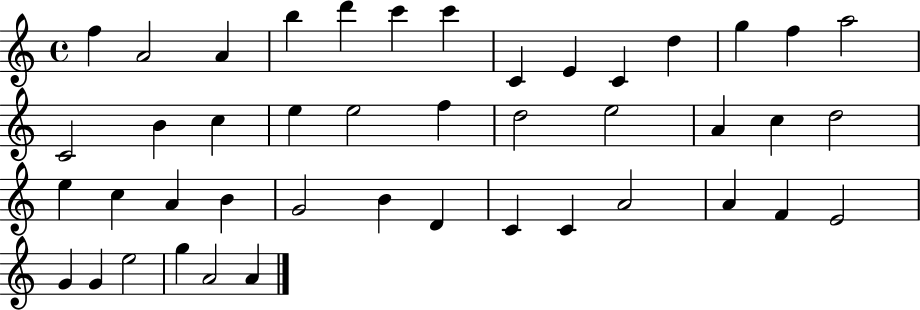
F5/q A4/h A4/q B5/q D6/q C6/q C6/q C4/q E4/q C4/q D5/q G5/q F5/q A5/h C4/h B4/q C5/q E5/q E5/h F5/q D5/h E5/h A4/q C5/q D5/h E5/q C5/q A4/q B4/q G4/h B4/q D4/q C4/q C4/q A4/h A4/q F4/q E4/h G4/q G4/q E5/h G5/q A4/h A4/q